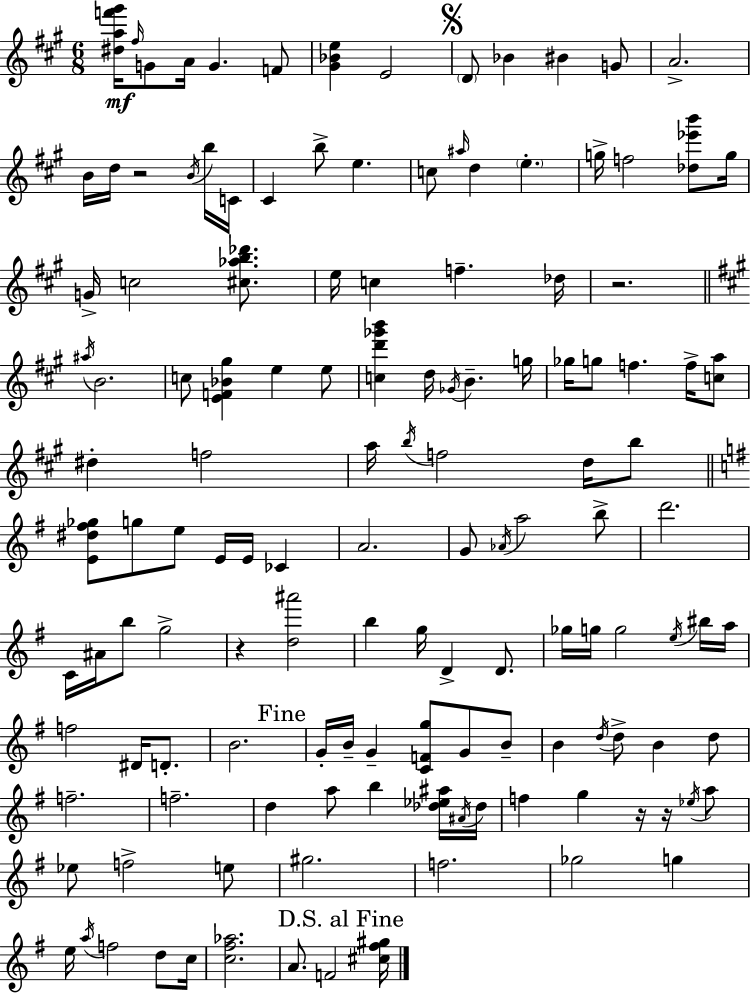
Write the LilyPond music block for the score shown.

{
  \clef treble
  \numericTimeSignature
  \time 6/8
  \key a \major
  <dis'' a'' f''' gis'''>16\mf \grace { fis''16 } g'8 a'16 g'4. f'8 | <gis' bes' e''>4 e'2 | \mark \markup { \musicglyph "scripts.segno" } \parenthesize d'8 bes'4 bis'4 g'8 | a'2.-> | \break b'16 d''16 r2 \acciaccatura { b'16 } b''16 c'16 | cis'4 b''8-> e''4. | c''8 \grace { ais''16 } d''4 \parenthesize e''4.-. | g''16-> f''2 <des'' ees''' b'''>8 g''16 | \break g'16-> c''2 <cis'' aes'' b'' des'''>8. | e''16 c''4 f''4.-- des''16 | r2. | \bar "||" \break \key a \major \acciaccatura { ais''16 } b'2. | c''8 <e' f' bes' gis''>4 e''4 e''8 | <c'' d''' ges''' b'''>4 d''16 \acciaccatura { ges'16 } b'4.-- g''16 | ges''16 g''8 f''4. f''16-> <c'' a''>8 | \break dis''4-. f''2 | a''16 \acciaccatura { b''16 } f''2 d''16 b''8 | \bar "||" \break \key g \major <e' dis'' fis'' ges''>8 g''8 e''8 e'16 e'16 ces'4 | a'2. | g'8 \acciaccatura { aes'16 } a''2 b''8-> | d'''2. | \break c'16 ais'16 b''8 g''2-> | r4 <d'' ais'''>2 | b''4 g''16 d'4-> d'8. | ges''16 g''16 g''2 \acciaccatura { e''16 } bis''16 a''16 | \break f''2 dis'16 d'8.-. | b'2. | \once \override Score.RehearsalMark.break-visibility = #begin-of-line-invisible \once \override Score.RehearsalMark.self-alignment-X = #RIGHT \mark "Fine" g'16-. b'16-- g'4-- <c' f' g''>8 g'8 b'8-- | b'4 \acciaccatura { d''16 } d''8-> b'4 d''8 | \break f''2.-- | f''2.-- | d''4 a''8 b''4 <des'' ees'' ais''>16 \acciaccatura { ais'16 } des''16 | f''4 g''4 r16 r16 \acciaccatura { ees''16 } a''8 | \break ees''8 f''2-> e''8 | gis''2. | f''2. | ges''2 g''4 | \break e''16 \acciaccatura { a''16 } f''2 d''8 c''16 | <c'' fis'' aes''>2. | a'8. f'2 <cis'' fis'' gis''>16 | \once \override Score.RehearsalMark.break-visibility = #begin-of-line-invisible \once \override Score.RehearsalMark.self-alignment-X = #RIGHT \mark "D.S. al Fine" \bar "|."
}